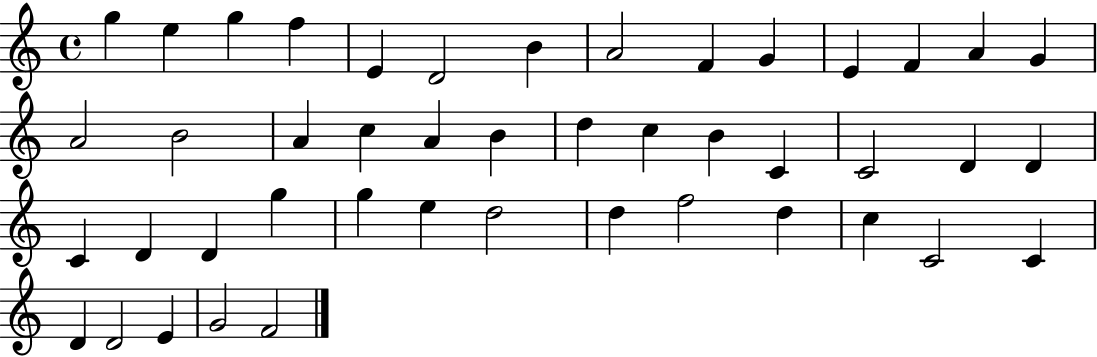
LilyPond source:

{
  \clef treble
  \time 4/4
  \defaultTimeSignature
  \key c \major
  g''4 e''4 g''4 f''4 | e'4 d'2 b'4 | a'2 f'4 g'4 | e'4 f'4 a'4 g'4 | \break a'2 b'2 | a'4 c''4 a'4 b'4 | d''4 c''4 b'4 c'4 | c'2 d'4 d'4 | \break c'4 d'4 d'4 g''4 | g''4 e''4 d''2 | d''4 f''2 d''4 | c''4 c'2 c'4 | \break d'4 d'2 e'4 | g'2 f'2 | \bar "|."
}